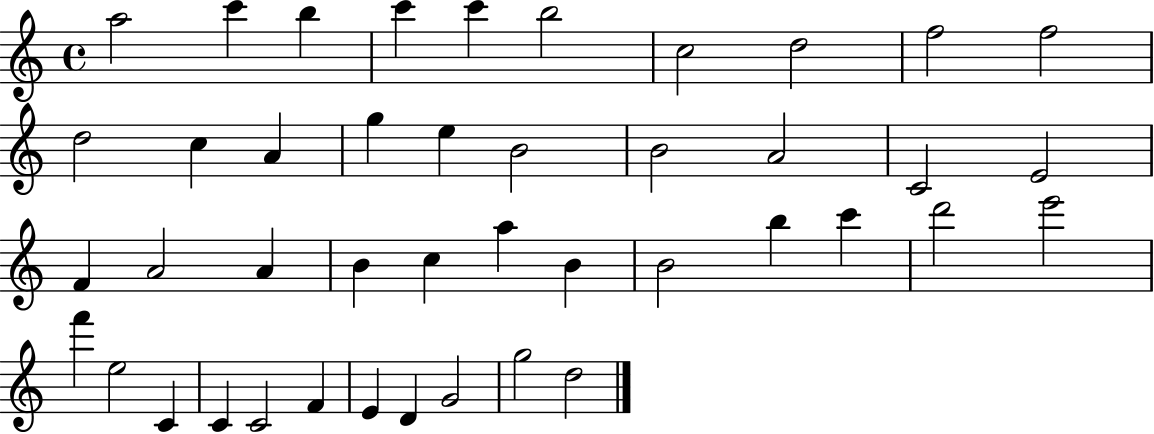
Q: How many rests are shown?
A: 0